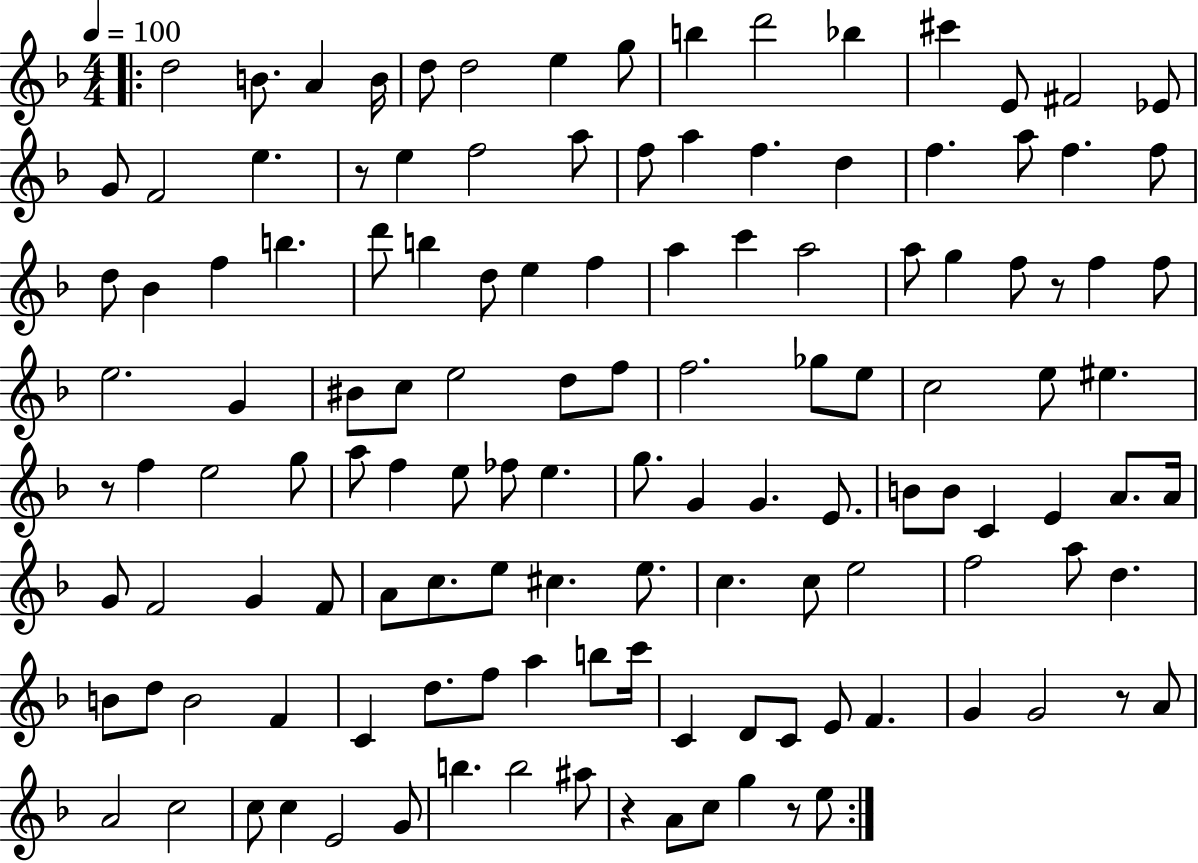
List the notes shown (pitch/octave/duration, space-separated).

D5/h B4/e. A4/q B4/s D5/e D5/h E5/q G5/e B5/q D6/h Bb5/q C#6/q E4/e F#4/h Eb4/e G4/e F4/h E5/q. R/e E5/q F5/h A5/e F5/e A5/q F5/q. D5/q F5/q. A5/e F5/q. F5/e D5/e Bb4/q F5/q B5/q. D6/e B5/q D5/e E5/q F5/q A5/q C6/q A5/h A5/e G5/q F5/e R/e F5/q F5/e E5/h. G4/q B#4/e C5/e E5/h D5/e F5/e F5/h. Gb5/e E5/e C5/h E5/e E#5/q. R/e F5/q E5/h G5/e A5/e F5/q E5/e Fb5/e E5/q. G5/e. G4/q G4/q. E4/e. B4/e B4/e C4/q E4/q A4/e. A4/s G4/e F4/h G4/q F4/e A4/e C5/e. E5/e C#5/q. E5/e. C5/q. C5/e E5/h F5/h A5/e D5/q. B4/e D5/e B4/h F4/q C4/q D5/e. F5/e A5/q B5/e C6/s C4/q D4/e C4/e E4/e F4/q. G4/q G4/h R/e A4/e A4/h C5/h C5/e C5/q E4/h G4/e B5/q. B5/h A#5/e R/q A4/e C5/e G5/q R/e E5/e